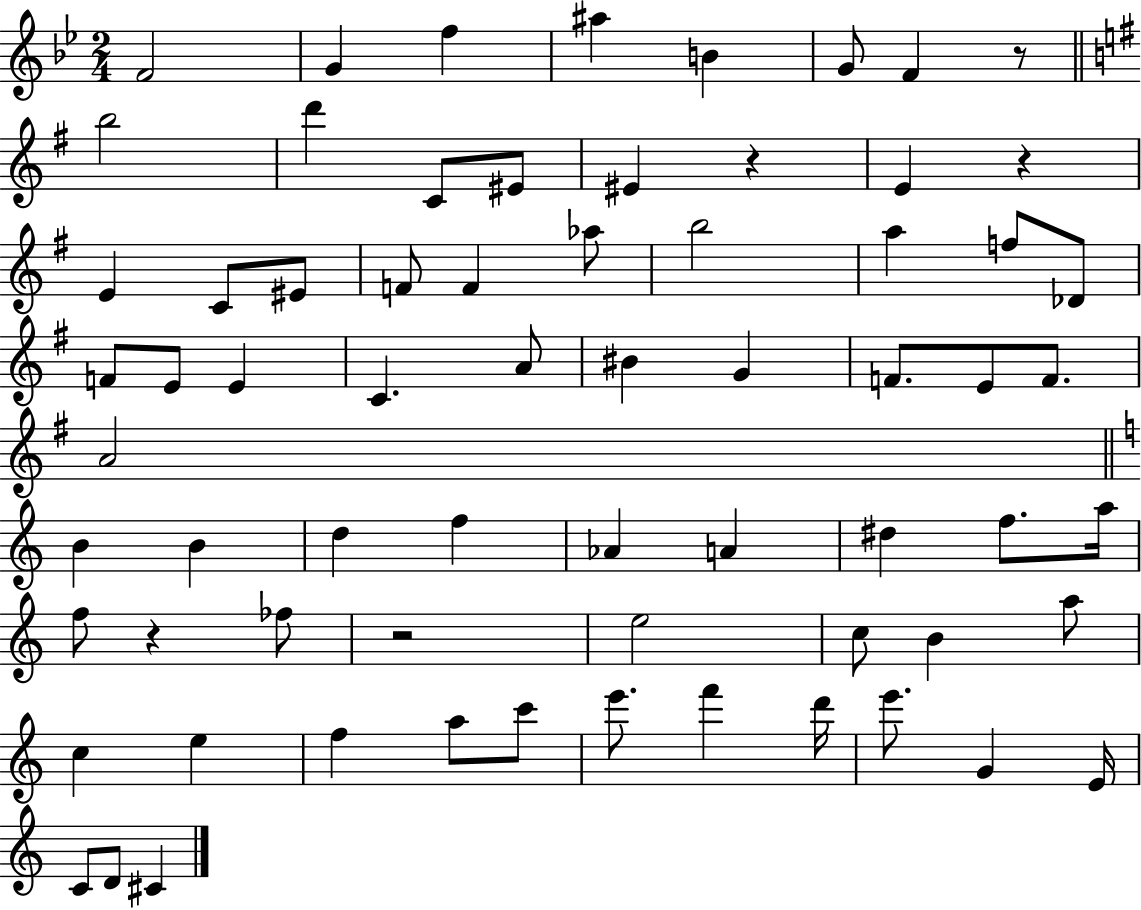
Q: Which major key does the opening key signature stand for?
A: Bb major